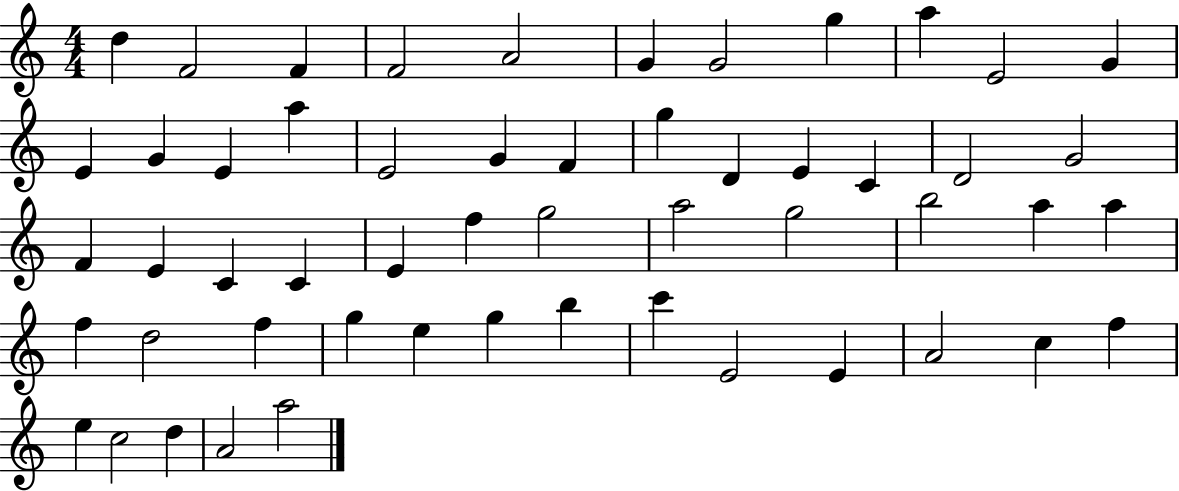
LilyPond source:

{
  \clef treble
  \numericTimeSignature
  \time 4/4
  \key c \major
  d''4 f'2 f'4 | f'2 a'2 | g'4 g'2 g''4 | a''4 e'2 g'4 | \break e'4 g'4 e'4 a''4 | e'2 g'4 f'4 | g''4 d'4 e'4 c'4 | d'2 g'2 | \break f'4 e'4 c'4 c'4 | e'4 f''4 g''2 | a''2 g''2 | b''2 a''4 a''4 | \break f''4 d''2 f''4 | g''4 e''4 g''4 b''4 | c'''4 e'2 e'4 | a'2 c''4 f''4 | \break e''4 c''2 d''4 | a'2 a''2 | \bar "|."
}